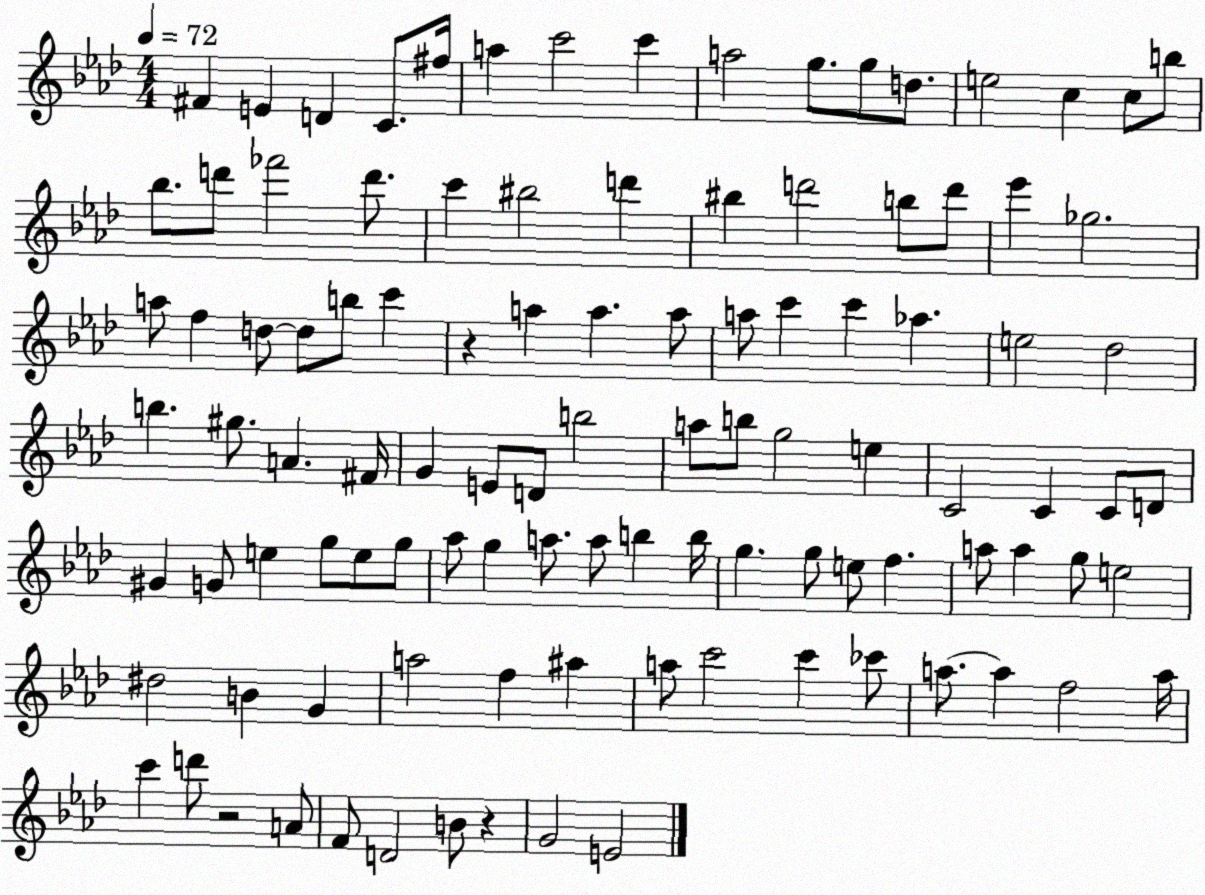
X:1
T:
M:4/4
L:1/8
Q:1/4=72
K:Ab
^F2 =E2 =D2 C3/2 ^f/2 | =a2 c'4 c'2 | =a4 g3/2 g =d3/2 | =e4 c2 c =b |
b3/2 =d' _f'4 =d'3/2 | c'2 ^b4 =d'2 | ^b2 =d'4 =b =d' | e'2 _g6 |
=a f2 =d- =d =b c'2 | z2 =a2 =a3 =a | =a c'2 c'2 _a3 | =e4 d4 |
=b3 ^g3/2 =A3 ^F/2 | G2 =E =D =b4 | =a =b g4 =e2 | C4 C2 C =D |
^G2 =G =e2 =g =e =g | a g2 =a3/2 =a =b2 =b/2 | g3 g =e f3 | =a =a2 g =e4 |
^d4 =B2 G2 | =a4 f2 ^a2 | =a c'4 c'2 _c' | =a3/2- =a2 f4 =a/2 |
c'2 =d' z4 =A | F =D4 =B z2 | G4 =E4 |]